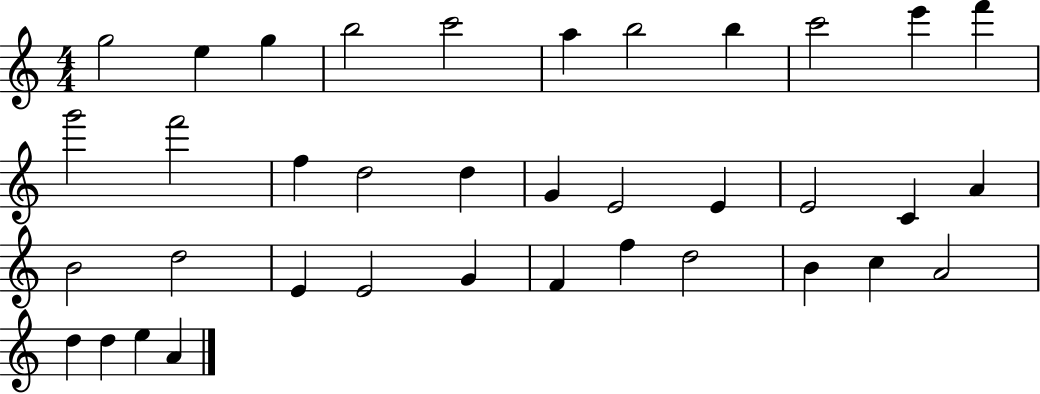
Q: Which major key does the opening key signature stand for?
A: C major